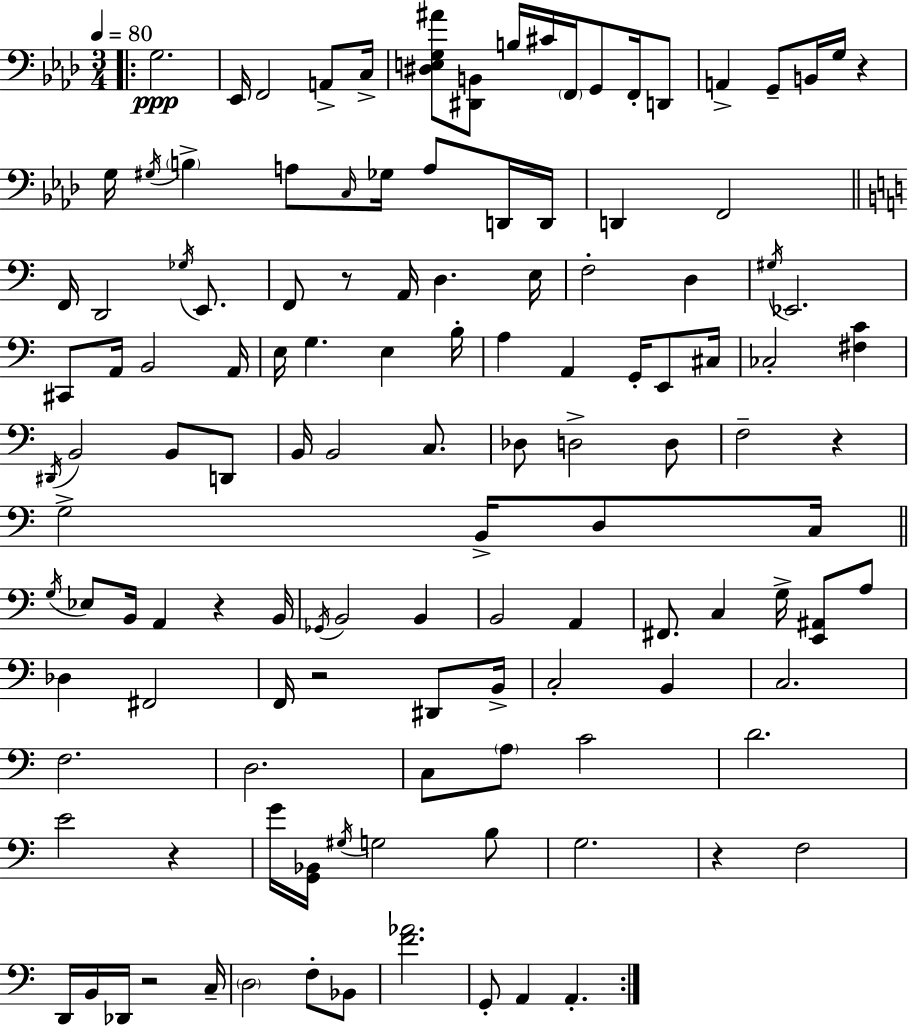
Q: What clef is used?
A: bass